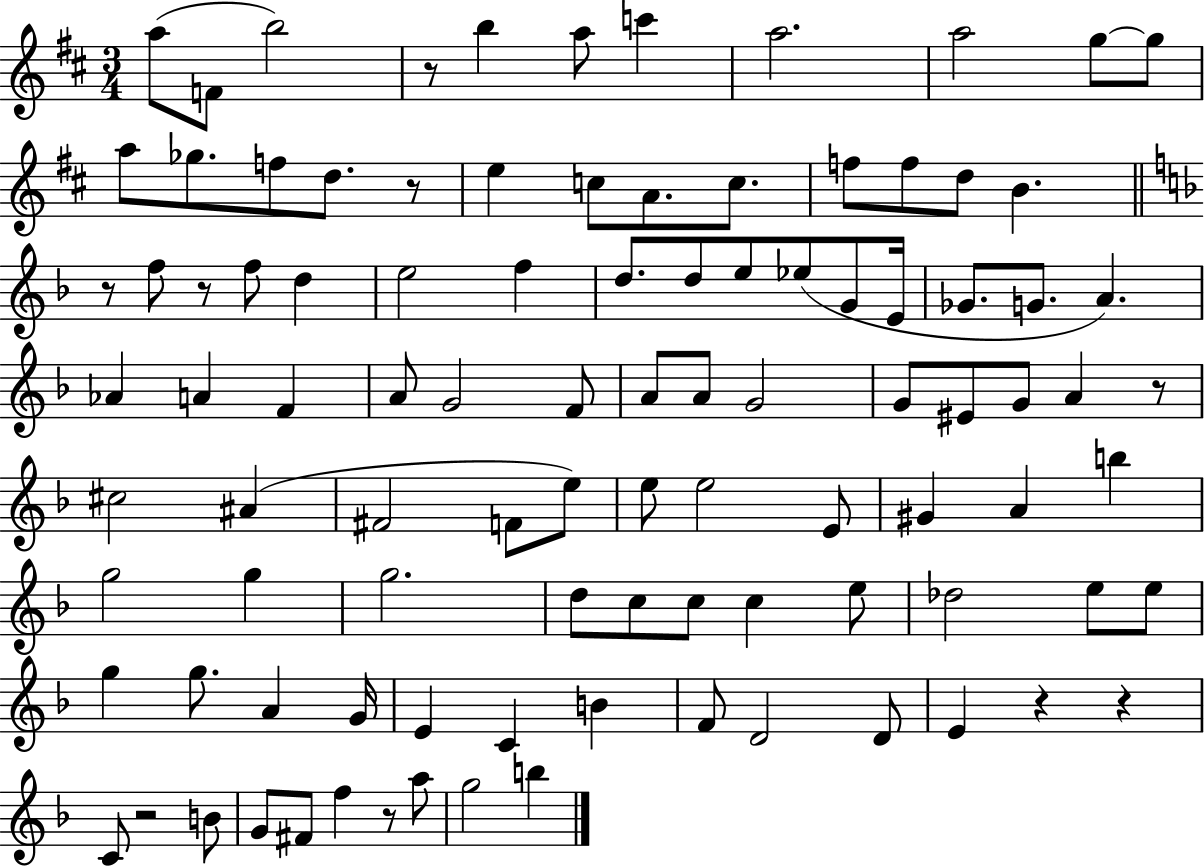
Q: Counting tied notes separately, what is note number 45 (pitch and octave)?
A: G4